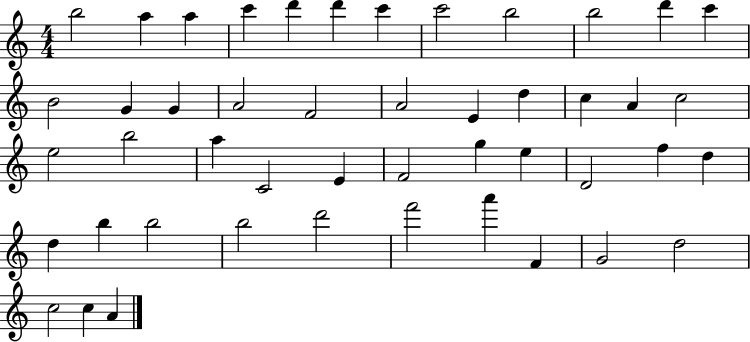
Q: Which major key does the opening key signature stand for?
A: C major